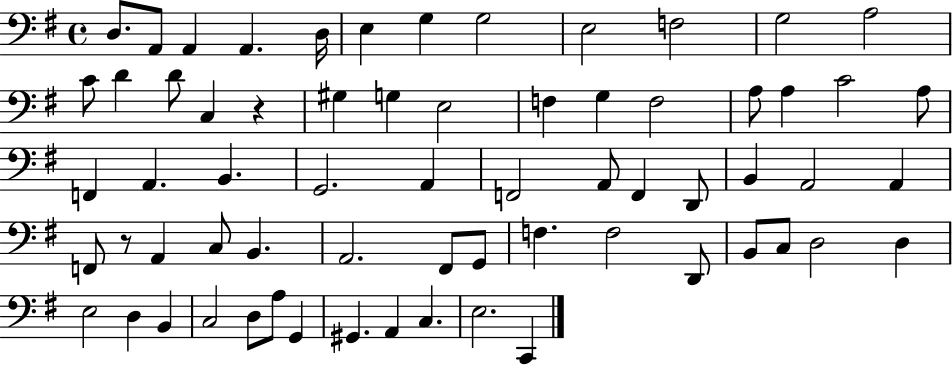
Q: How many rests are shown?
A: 2